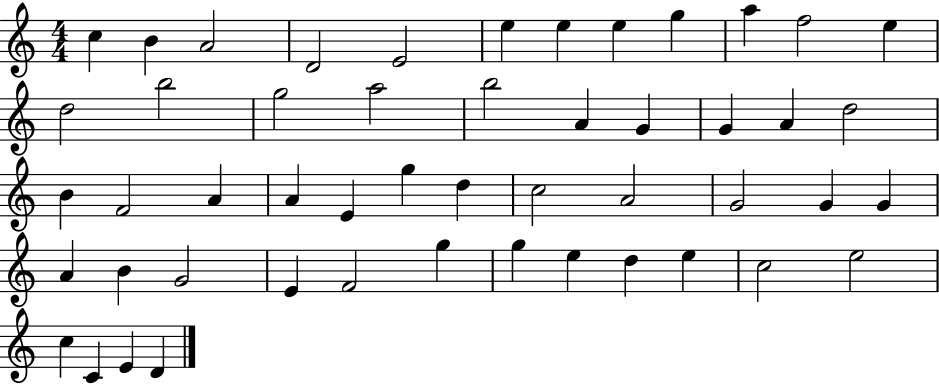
{
  \clef treble
  \numericTimeSignature
  \time 4/4
  \key c \major
  c''4 b'4 a'2 | d'2 e'2 | e''4 e''4 e''4 g''4 | a''4 f''2 e''4 | \break d''2 b''2 | g''2 a''2 | b''2 a'4 g'4 | g'4 a'4 d''2 | \break b'4 f'2 a'4 | a'4 e'4 g''4 d''4 | c''2 a'2 | g'2 g'4 g'4 | \break a'4 b'4 g'2 | e'4 f'2 g''4 | g''4 e''4 d''4 e''4 | c''2 e''2 | \break c''4 c'4 e'4 d'4 | \bar "|."
}